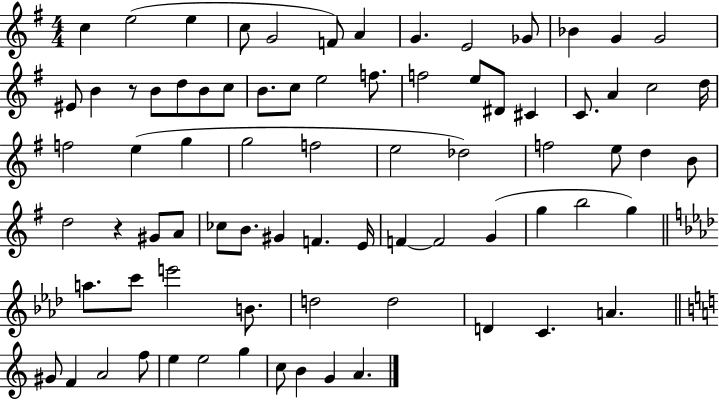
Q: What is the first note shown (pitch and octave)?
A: C5